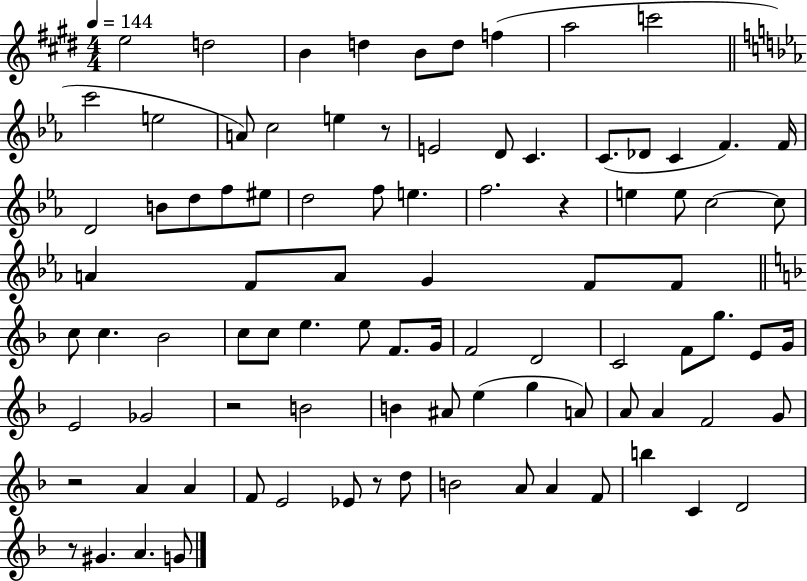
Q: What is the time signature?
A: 4/4